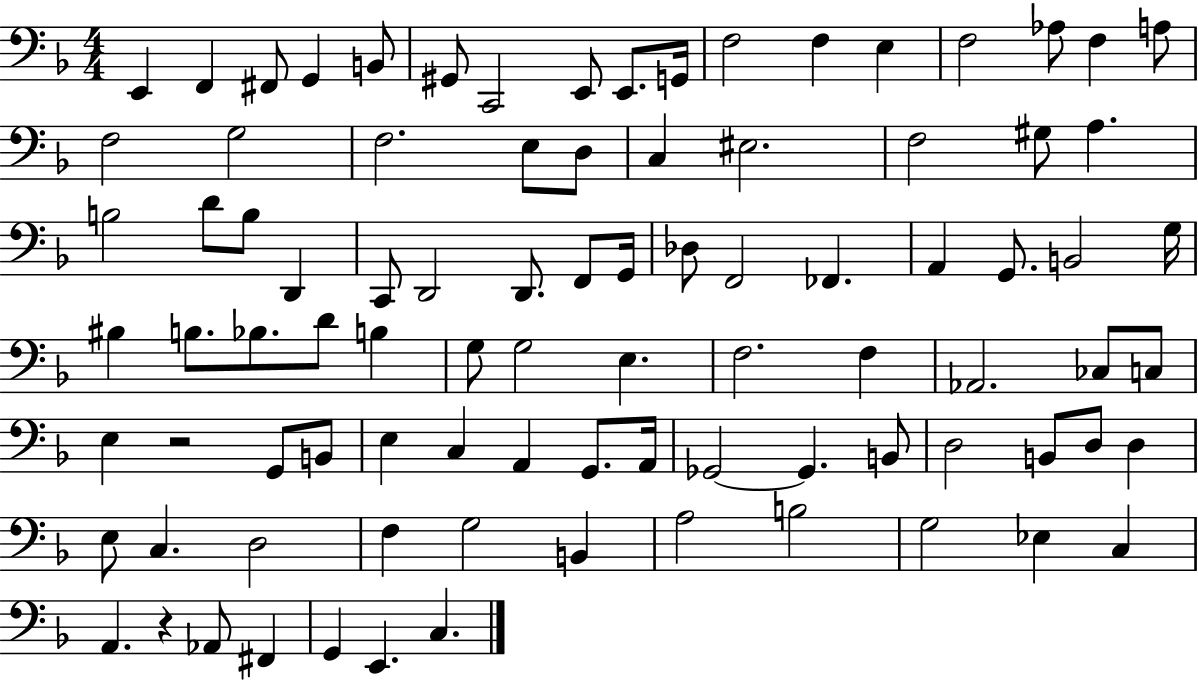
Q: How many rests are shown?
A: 2